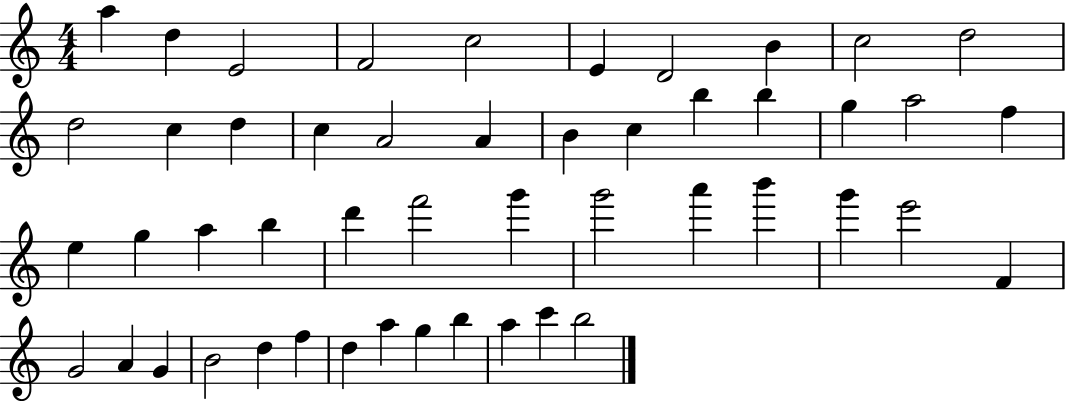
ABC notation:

X:1
T:
M:4/4
L:1/8
K:C
a2 d2 E4 | F4 c4 | E2 D4 B2 | c4 d4 |
d4 c2 d2 | c2 A4 A2 | B2 c2 b2 b2 | g2 a4 f2 |
e2 g2 a2 b2 | d'2 f'4 g'2 | g'4 a'2 b'2 | g'2 e'4 F2 |
G4 A2 G2 | B4 d2 f2 | d2 a2 g2 b2 | a2 c'2 b4 |]